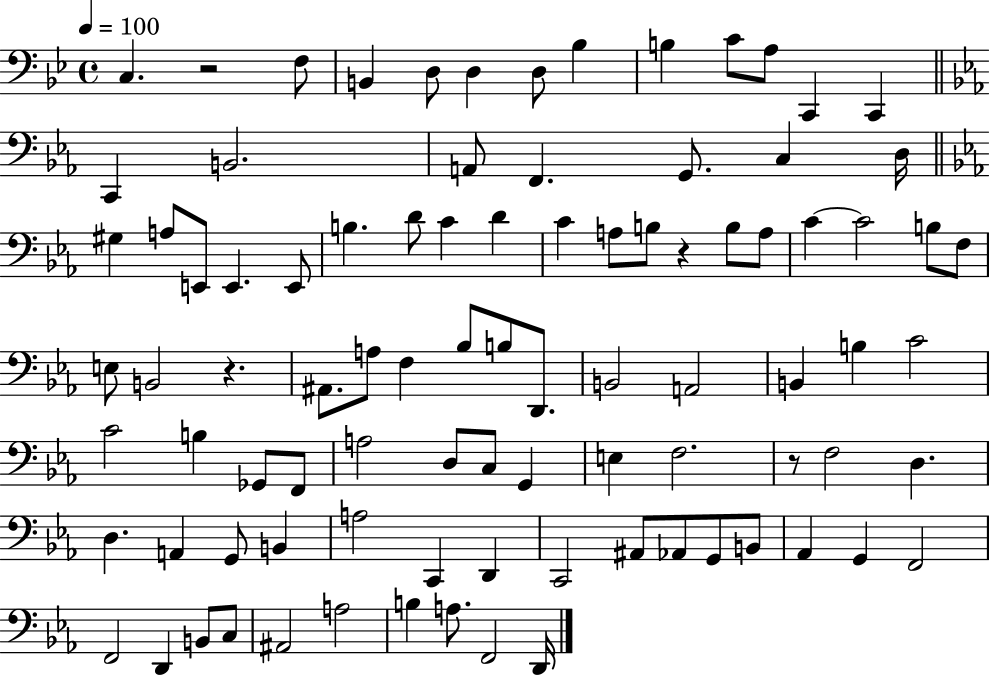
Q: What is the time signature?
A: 4/4